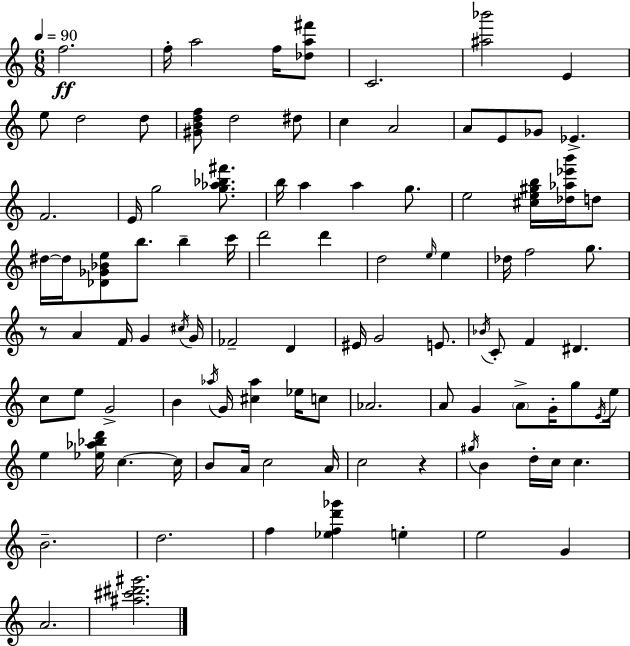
F5/h. F5/s A5/h F5/s [Db5,A5,F#6]/e C4/h. [A#5,Bb6]/h E4/q E5/e D5/h D5/e [G#4,B4,D5,F5]/e D5/h D#5/e C5/q A4/h A4/e E4/e Gb4/e Eb4/q. F4/h. E4/s G5/h [G5,Ab5,Bb5,F#6]/e. B5/s A5/q A5/q G5/e. E5/h [C#5,E5,G#5,B5]/s [Db5,Ab5,Eb6,B6]/s D5/e D#5/s D#5/s [Db4,Gb4,Bb4,E5]/e B5/e. B5/q C6/s D6/h D6/q D5/h {E5/s} E5/q Db5/s F5/h G5/e. R/e A4/q F4/s G4/q {C#5/s} G4/s Fb4/h D4/q E#4/s G4/h E4/e. {Bb4/s} C4/e F4/q D#4/q. C5/e E5/e G4/h B4/q {Ab5/s} G4/s [C#5,Ab5]/q Eb5/s C5/e Ab4/h. A4/e G4/q A4/e G4/s G5/e {E4/s} E5/s E5/q [Eb5,Ab5,Bb5,D6]/s C5/q. C5/s B4/e A4/s C5/h A4/s C5/h R/q {G#5/s} B4/q D5/s C5/s C5/q. B4/h. D5/h. F5/q [Eb5,F5,D6,Gb6]/q E5/q E5/h G4/q A4/h. [A#5,C#6,D#6,G#6]/h.